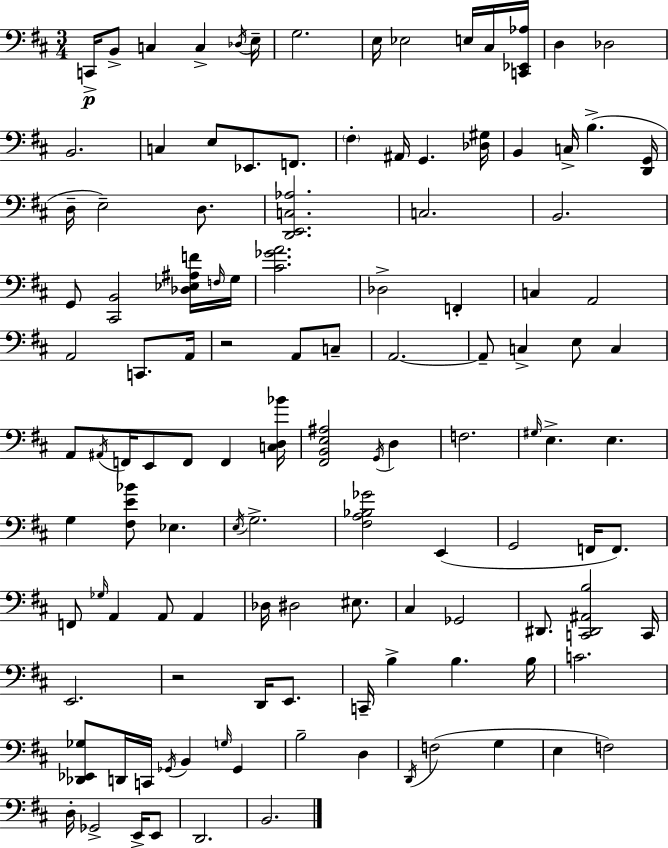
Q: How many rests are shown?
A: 2